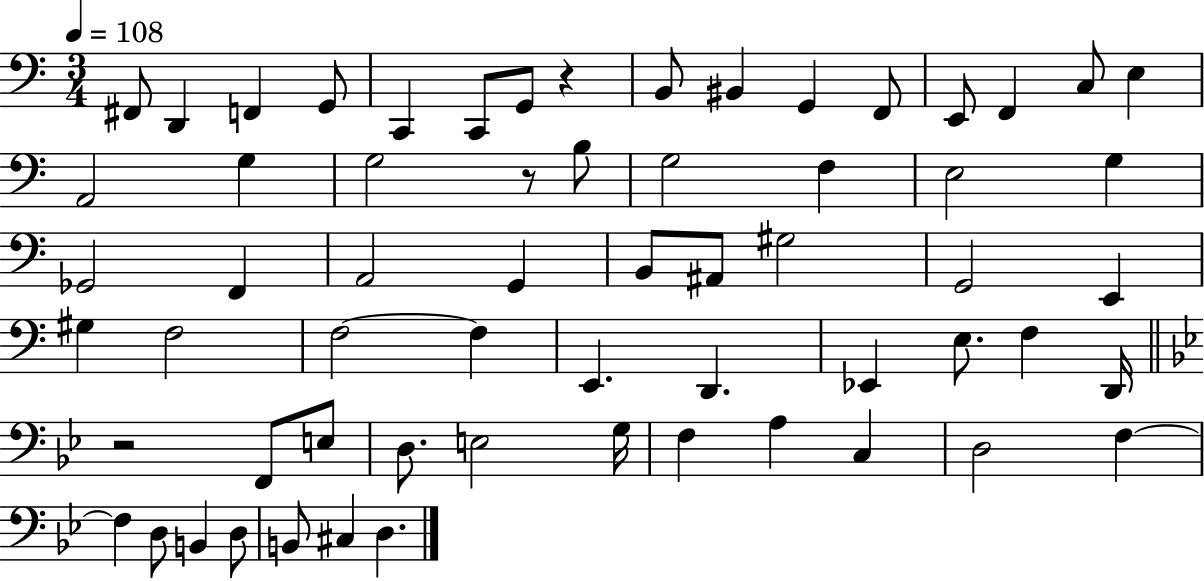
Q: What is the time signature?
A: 3/4